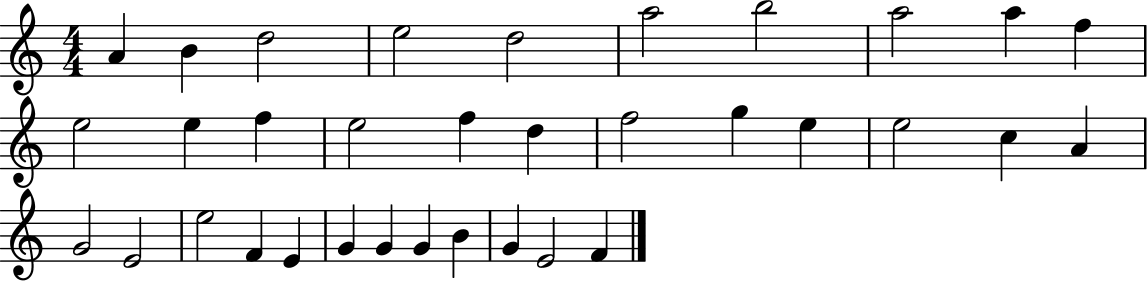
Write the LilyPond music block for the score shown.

{
  \clef treble
  \numericTimeSignature
  \time 4/4
  \key c \major
  a'4 b'4 d''2 | e''2 d''2 | a''2 b''2 | a''2 a''4 f''4 | \break e''2 e''4 f''4 | e''2 f''4 d''4 | f''2 g''4 e''4 | e''2 c''4 a'4 | \break g'2 e'2 | e''2 f'4 e'4 | g'4 g'4 g'4 b'4 | g'4 e'2 f'4 | \break \bar "|."
}